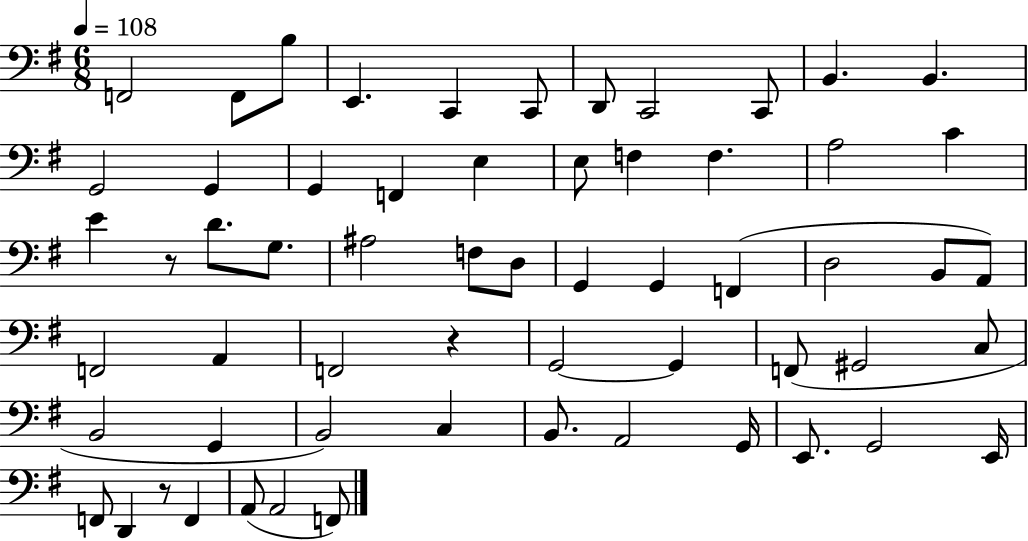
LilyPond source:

{
  \clef bass
  \numericTimeSignature
  \time 6/8
  \key g \major
  \tempo 4 = 108
  f,2 f,8 b8 | e,4. c,4 c,8 | d,8 c,2 c,8 | b,4. b,4. | \break g,2 g,4 | g,4 f,4 e4 | e8 f4 f4. | a2 c'4 | \break e'4 r8 d'8. g8. | ais2 f8 d8 | g,4 g,4 f,4( | d2 b,8 a,8) | \break f,2 a,4 | f,2 r4 | g,2~ g,4 | f,8( gis,2 c8 | \break b,2 g,4 | b,2) c4 | b,8. a,2 g,16 | e,8. g,2 e,16 | \break f,8 d,4 r8 f,4 | a,8( a,2 f,8) | \bar "|."
}